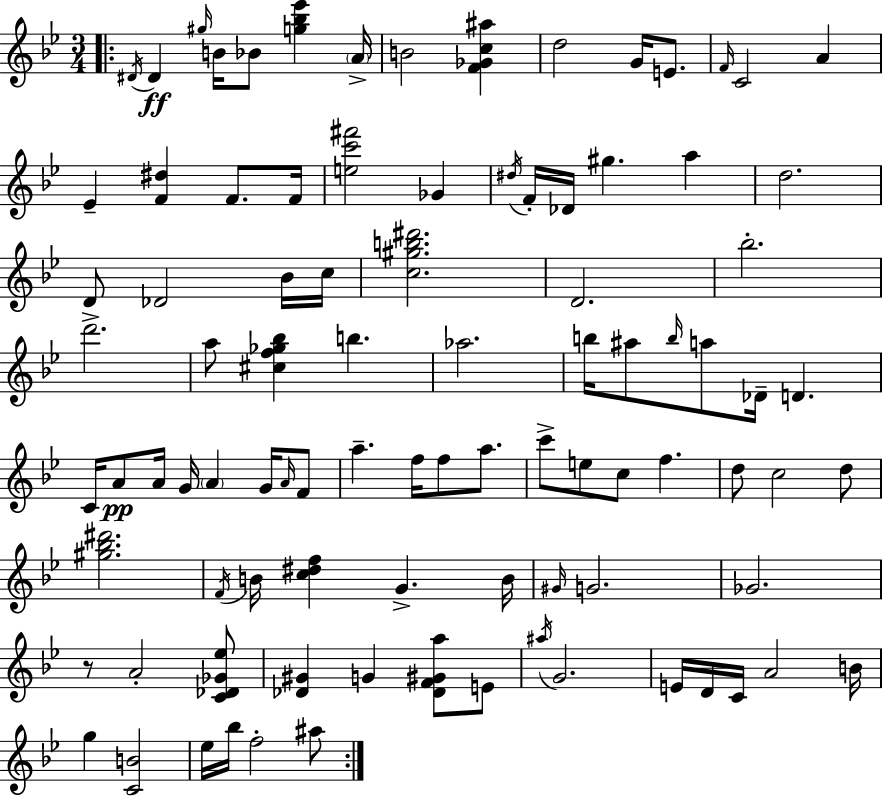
X:1
T:
M:3/4
L:1/8
K:Gm
|: {/^D/2} !ff!^D2 {^g/2} =B/2 _B [=g_be']2 !accent!A/2 | =B4 [F_Gc^a]2 | d4 G/2 =E3/2 | {F/2} C4 A2 |
!tenuto!E2 [F^d]2 F3/2 F/2 | [=ec'^f']4 _G2 | {/^d/2} .F/2 _D/2 ^g3 a2 | d6 |
D _D4 B/2 c/2 | [c^g=b^d']6 | D6 | .b6 |
!accent!d'6 | a [^cf_gb]2 =b3 | _a6 | =b/2 ^a {=b/2} =a !tenuto!_D/2 =D3 |
C/2 !pp!A A/2 G/2 A2 G/2 {A/2} F | !tenuto!a3 f/2 f a3/2 | !accent!c' =e c f3 | d c4 d |
[^gb^d']6 | {/F/2} =B/2 [c^df]2 !accent!G3 =B/2 | {^G/2} =G6 | _G6 |
z .A4 [C_D_Ge] | [_D^G]2 =G2 [_DF^Ga] =E | {/^a/2} G6 | =E/2 D/2 C/2 A4 =B/2 |
g2 [C=B]4 | e/2 b/2 .f4 ^a :|